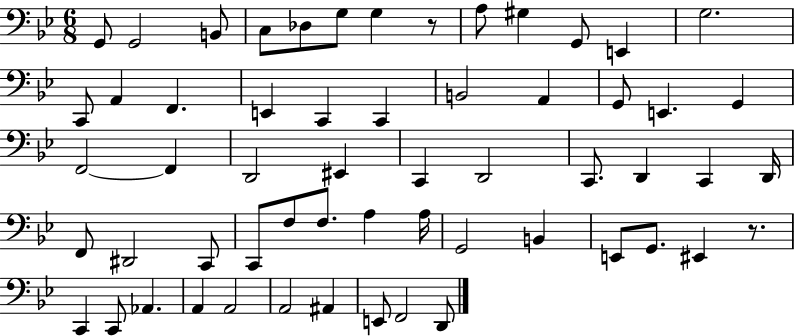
X:1
T:
M:6/8
L:1/8
K:Bb clef=bass
G,, G,,4 =B,, | C, _D, G, G,2 z | A, ^G,2 =G,, =E,,2 | G,6 |
C,, A,,2 F,,3 | =E,,2 C,,2 C,,2 | =B,,4 A,,2 | G,, =E,,3 G,,2 |
F,,4- F,,2 | D,,4 ^E,,2 | C,,2 D,,4 | C,,3/2 D,,2 C,,2 D,,/2 |
F,, ^D,,4 C,, | C,, F, F,3/2 A,2 A,/2 | G,,4 =B,,2 | =E,, G,,3/2 ^E,,2 z3/2 |
C,,2 C,, _A,,3 | A,,2 A,,4 | A,,4 ^A,,2 | =E,, F,,4 D,, |]